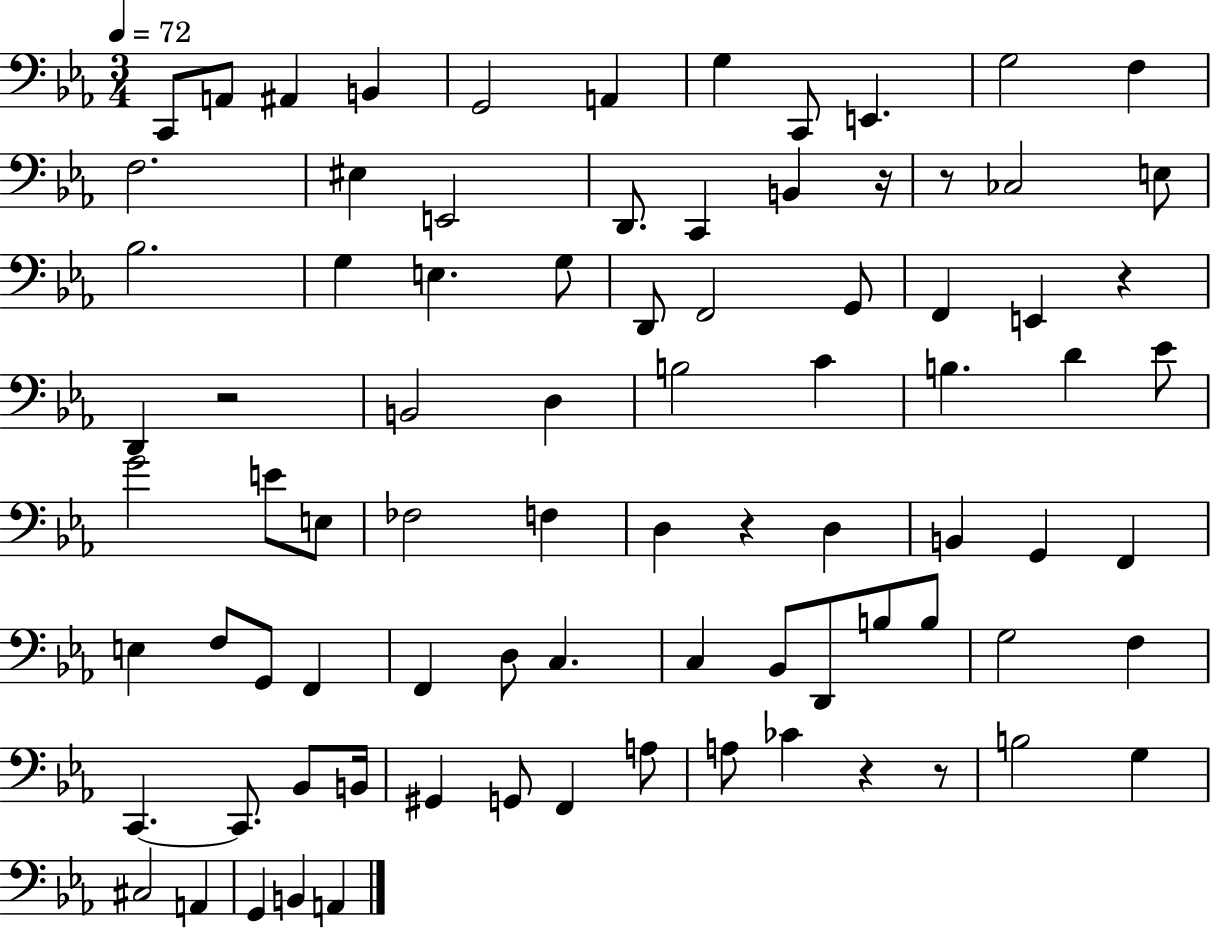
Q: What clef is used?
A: bass